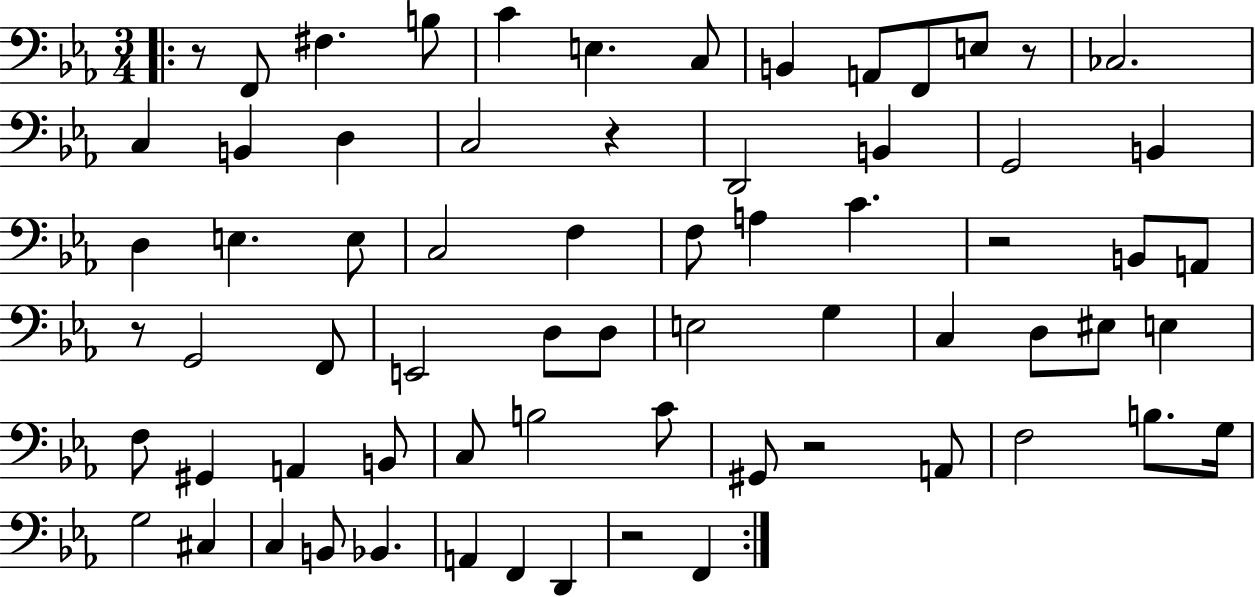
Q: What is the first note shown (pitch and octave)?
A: F2